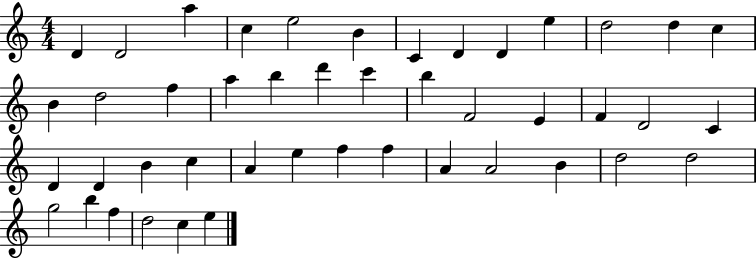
D4/q D4/h A5/q C5/q E5/h B4/q C4/q D4/q D4/q E5/q D5/h D5/q C5/q B4/q D5/h F5/q A5/q B5/q D6/q C6/q B5/q F4/h E4/q F4/q D4/h C4/q D4/q D4/q B4/q C5/q A4/q E5/q F5/q F5/q A4/q A4/h B4/q D5/h D5/h G5/h B5/q F5/q D5/h C5/q E5/q